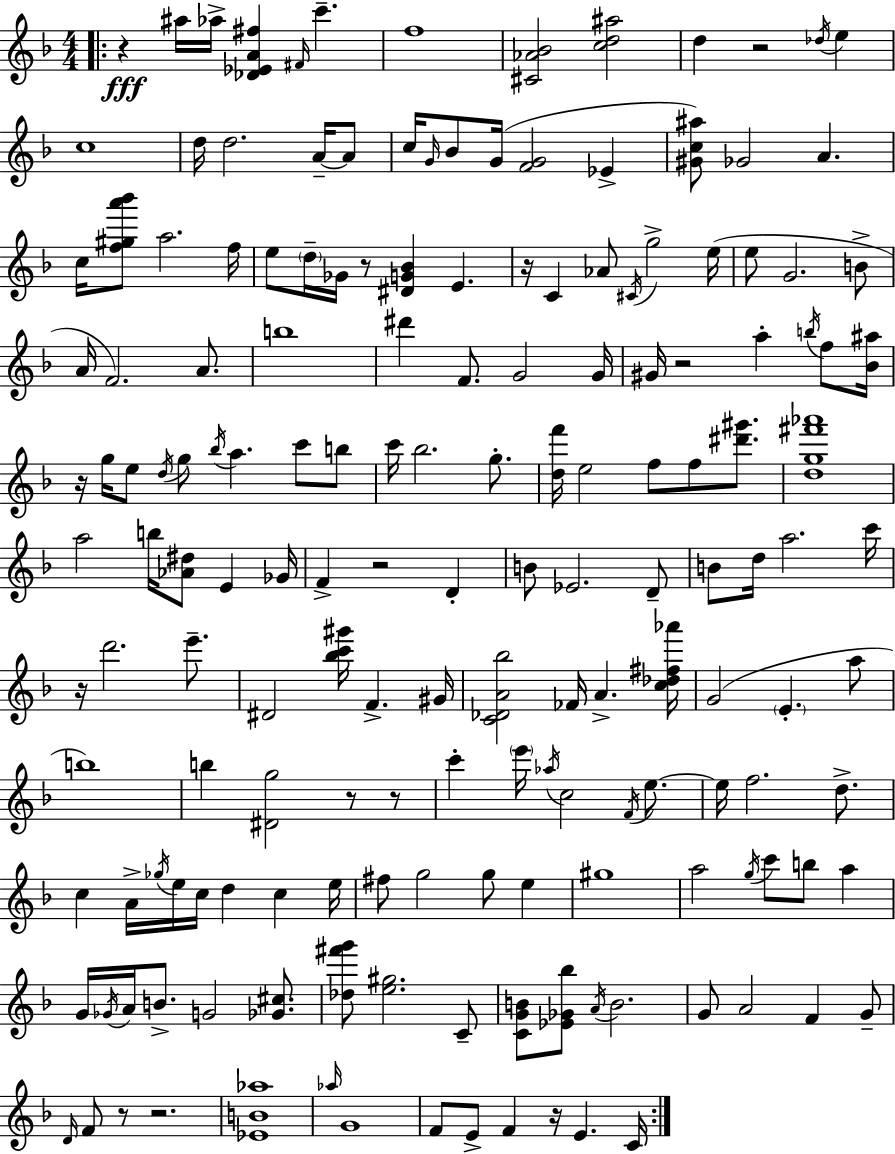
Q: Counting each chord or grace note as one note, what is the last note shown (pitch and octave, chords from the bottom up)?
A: C4